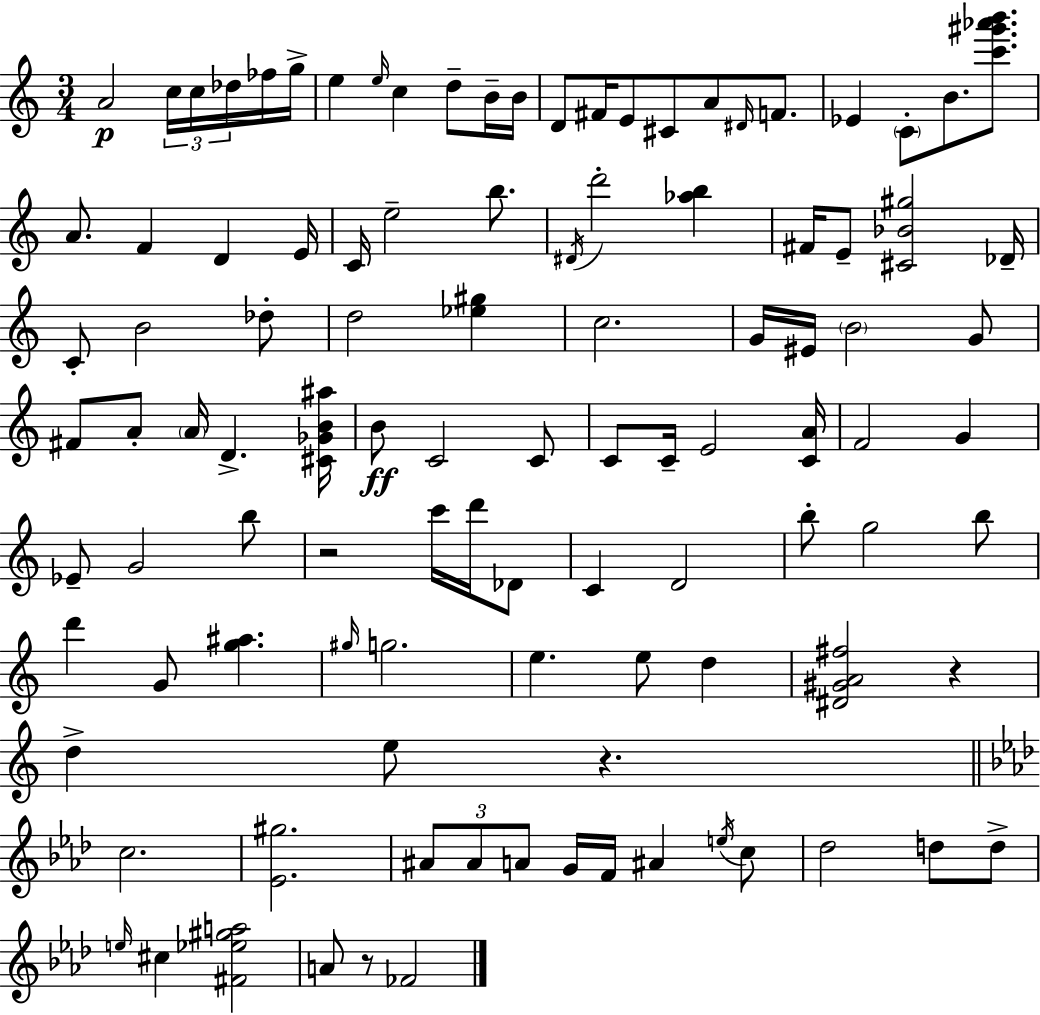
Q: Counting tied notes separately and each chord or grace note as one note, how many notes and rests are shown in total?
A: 105